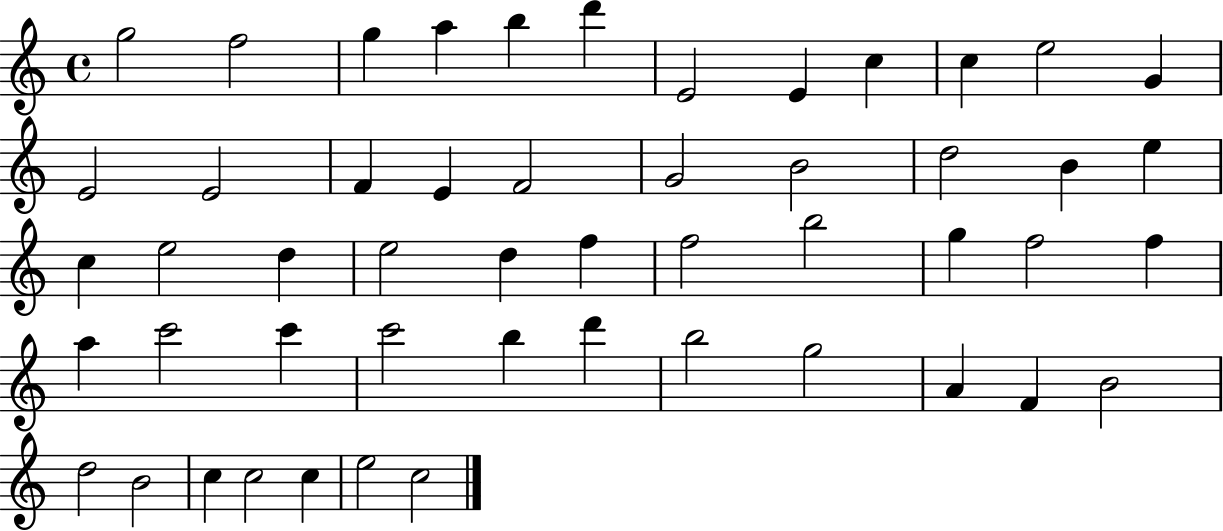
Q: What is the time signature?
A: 4/4